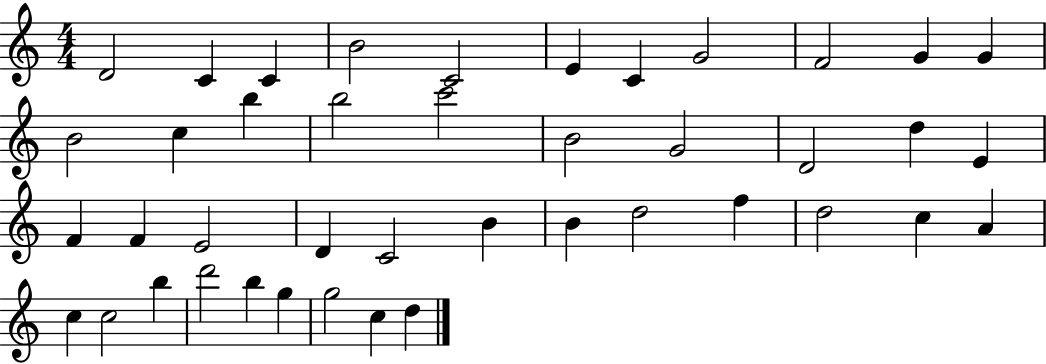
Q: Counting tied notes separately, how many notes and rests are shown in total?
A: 42